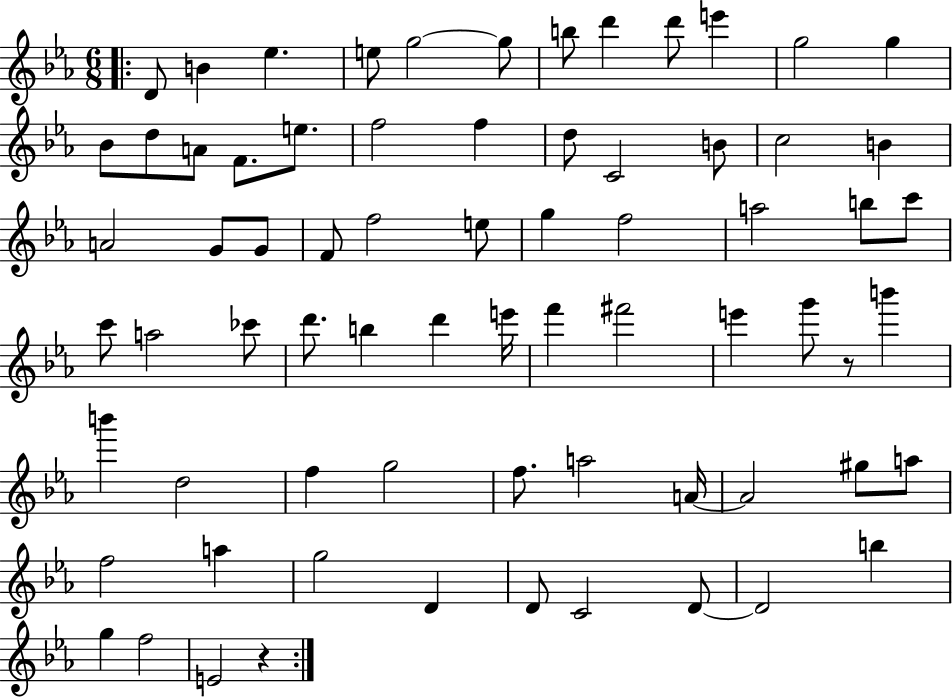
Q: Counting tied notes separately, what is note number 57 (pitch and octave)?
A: A5